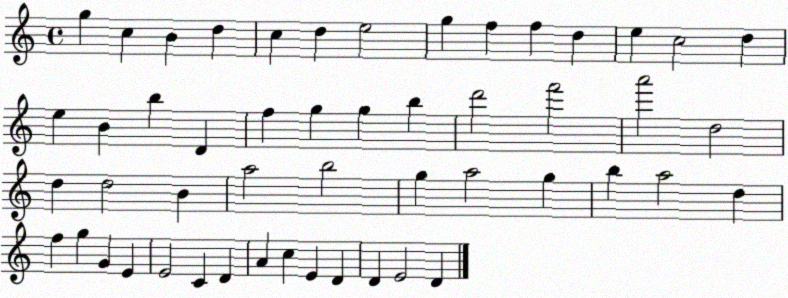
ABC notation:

X:1
T:
M:C
L:1/8
K:C
g2 c2 B2 d2 | c2 d2 e4 | g2 f2 f2 d2 | e2 c4 d2 |
e2 B2 b2 D2 | f2 g2 g2 b2 | d'4 f'4 | a'4 d4 |
d2 d4 B2 | a4 b4 | g2 a4 g2 | b2 a4 d2 |
f2 g2 G2 E2 | E4 C2 D2 | A2 c2 E2 D2 | D2 E4 D2 |]